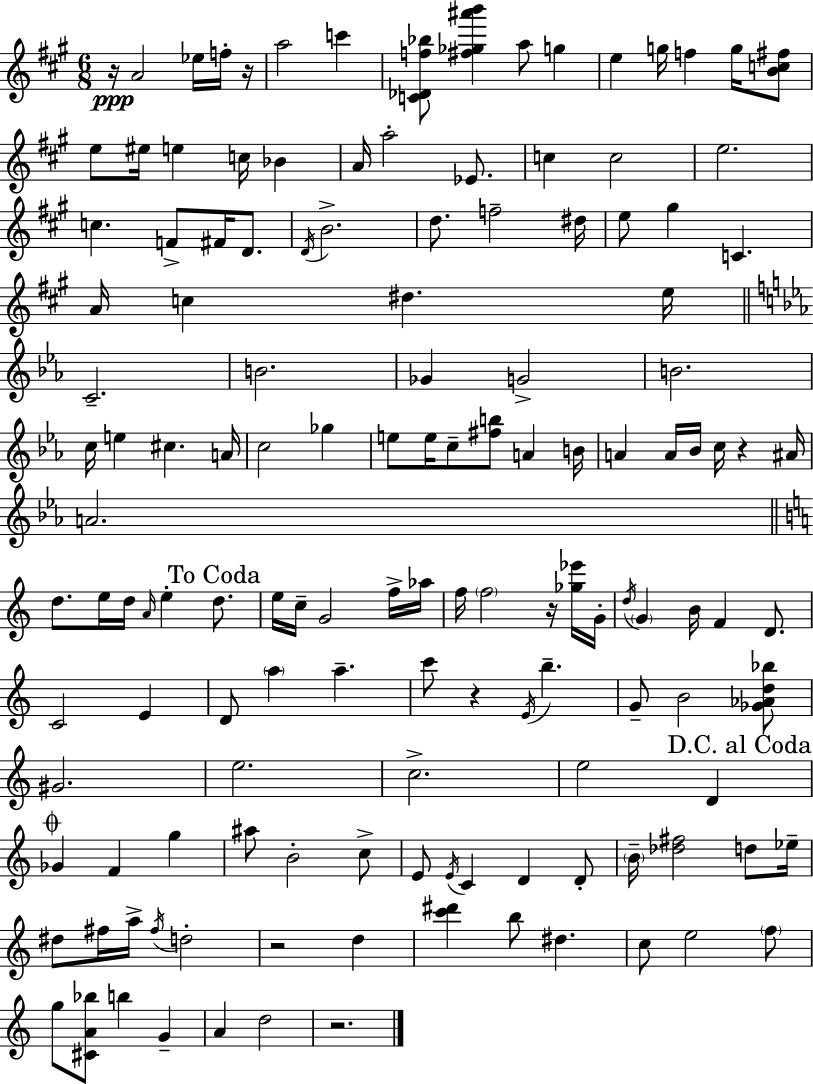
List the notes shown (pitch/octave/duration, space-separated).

R/s A4/h Eb5/s F5/s R/s A5/h C6/q [C4,Db4,F5,Bb5]/e [F#5,Gb5,A#6,B6]/q A5/e G5/q E5/q G5/s F5/q G5/s [B4,C5,F#5]/e E5/e E#5/s E5/q C5/s Bb4/q A4/s A5/h Eb4/e. C5/q C5/h E5/h. C5/q. F4/e F#4/s D4/e. {D4/s} B4/h. D5/e. F5/h D#5/s E5/e G#5/q C4/q. A4/s C5/q D#5/q. E5/s C4/h. B4/h. Gb4/q G4/h B4/h. C5/s E5/q C#5/q. A4/s C5/h Gb5/q E5/e E5/s C5/e [F#5,B5]/e A4/q B4/s A4/q A4/s Bb4/s C5/s R/q A#4/s A4/h. D5/e. E5/s D5/s {A4/s} E5/q D5/e. E5/s C5/s G4/h F5/s Ab5/s F5/s F5/h R/s [Gb5,Eb6]/s G4/s {D5/s} G4/q B4/s F4/q D4/e. C4/h E4/q D4/e A5/q A5/q. C6/e R/q {E4/s} B5/q. G4/e B4/h [Gb4,Ab4,D5,Bb5]/e G#4/h. E5/h. C5/h. E5/h D4/q Gb4/q F4/q G5/q A#5/e B4/h C5/e E4/e {E4/s} C4/q D4/q D4/e B4/s [Db5,F#5]/h D5/e Eb5/s D#5/e F#5/s A5/s {F#5/s} D5/h R/h D5/q [C6,D#6]/q B5/e D#5/q. C5/e E5/h F5/e G5/e [C#4,A4,Bb5]/e B5/q G4/q A4/q D5/h R/h.